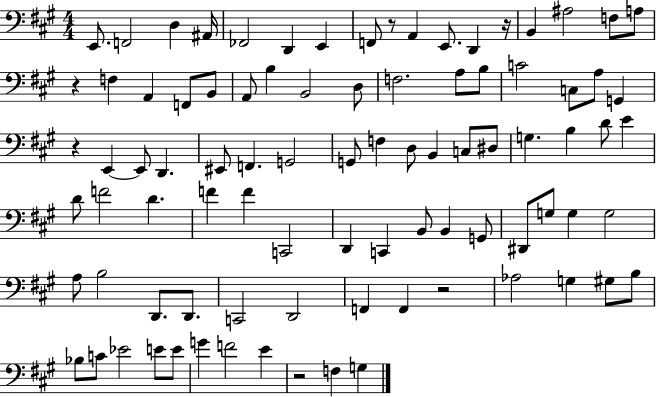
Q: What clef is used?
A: bass